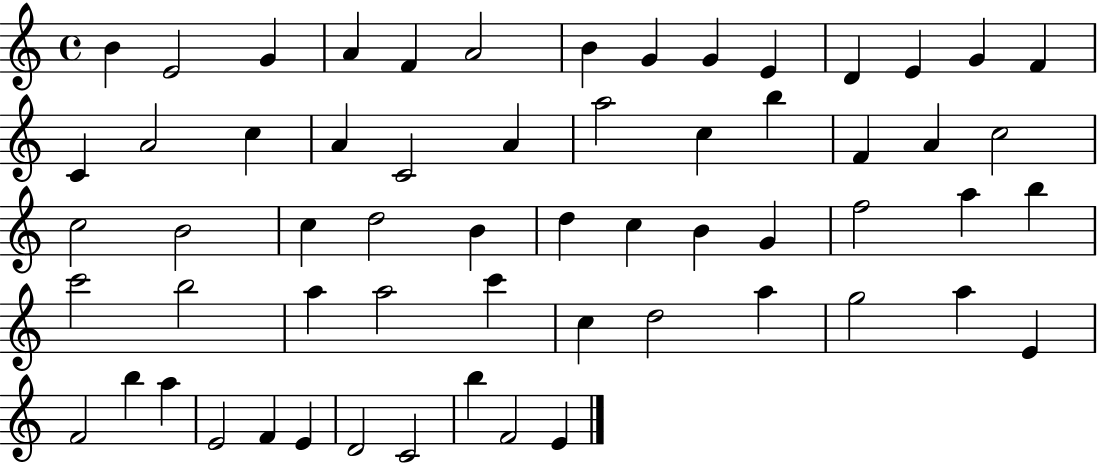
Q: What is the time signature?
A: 4/4